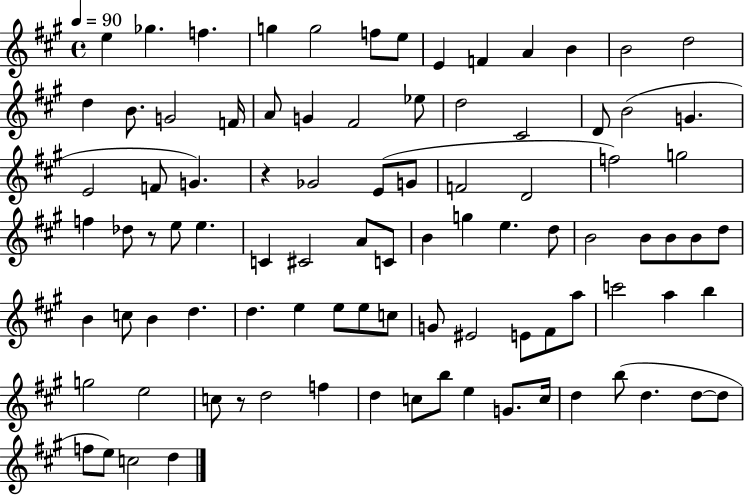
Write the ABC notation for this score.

X:1
T:
M:C
L:1/8
Q:1/4=90
K:A
e2 _g3 =f3 | =g2 =g4 =f e | E2 =F2 A2 B2 | B4 d4 |
d2 B3/2 =G4 =F/2 | A =G2 F4 _e | d4 C4 | D (B4 =G3 |
E4 =F =G3) | z2 _G4 (E =G | =F4 D4 | =f4) =g4 |
=f2 _d z e e3 | =C2 ^C4 A =C | B2 =g2 e3 d | B4 B B B d |
B2 =c B2 d3 | d3 e2 e e =c | =G ^E4 =E F a | =c'4 a2 b2 |
=g4 e4 | =c z d4 =f2 | d2 =c b e2 =G3/2 =c/2 | d2 (b d3 d- d |
=f e) =c4 d2 |]